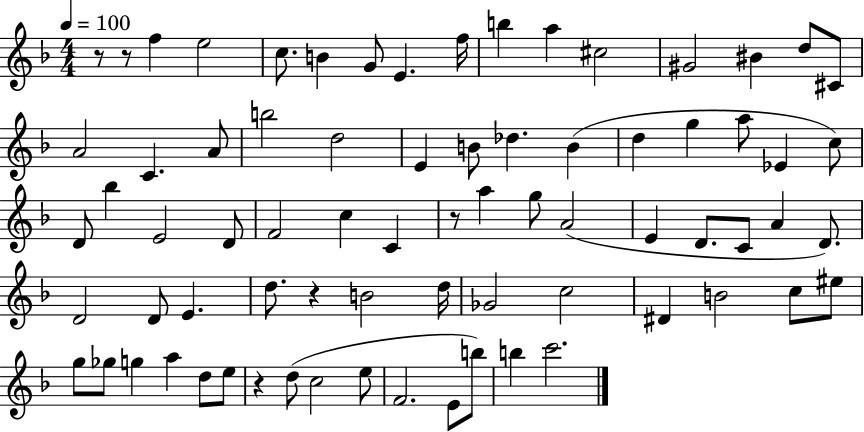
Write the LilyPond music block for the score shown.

{
  \clef treble
  \numericTimeSignature
  \time 4/4
  \key f \major
  \tempo 4 = 100
  r8 r8 f''4 e''2 | c''8. b'4 g'8 e'4. f''16 | b''4 a''4 cis''2 | gis'2 bis'4 d''8 cis'8 | \break a'2 c'4. a'8 | b''2 d''2 | e'4 b'8 des''4. b'4( | d''4 g''4 a''8 ees'4 c''8) | \break d'8 bes''4 e'2 d'8 | f'2 c''4 c'4 | r8 a''4 g''8 a'2( | e'4 d'8. c'8 a'4 d'8.) | \break d'2 d'8 e'4. | d''8. r4 b'2 d''16 | ges'2 c''2 | dis'4 b'2 c''8 eis''8 | \break g''8 ges''8 g''4 a''4 d''8 e''8 | r4 d''8( c''2 e''8 | f'2. e'8 b''8) | b''4 c'''2. | \break \bar "|."
}